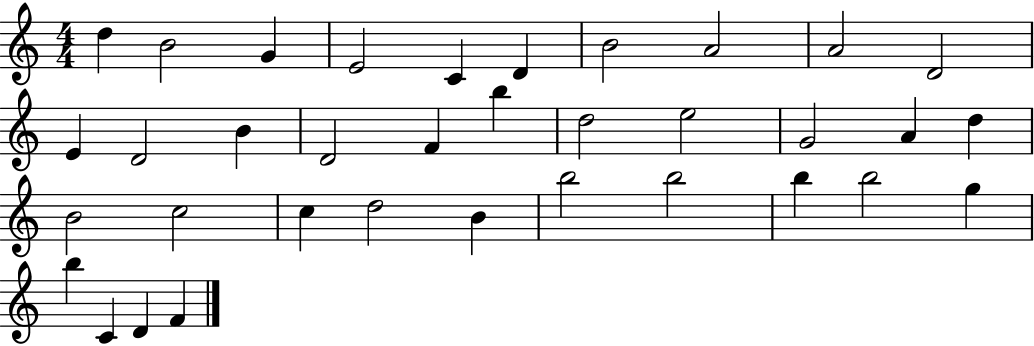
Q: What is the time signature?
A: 4/4